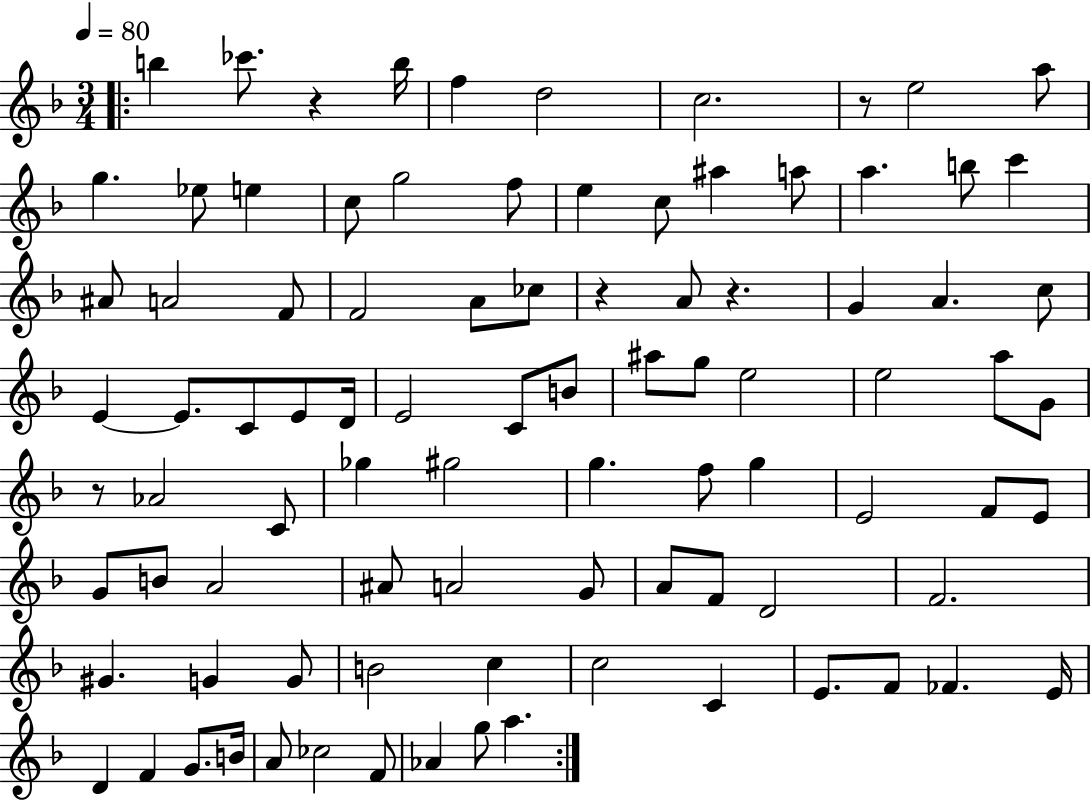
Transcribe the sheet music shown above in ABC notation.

X:1
T:
M:3/4
L:1/8
Q:1/4=80
K:F
|: =b2 _c'3/2 z2 =b/2 | f2 d4 | c6 | z e4 a |
g3 _e =e2 | c g4 f | e2 c ^a2 =a | a3 =b c'2 |
^A =A4 F | F4 A _c | z2 A z3 | G2 A3 c |
E2- E3/2 C E D/2 | E4 C =B | ^a g e4 | e4 a G |
z _A4 C | _g2 ^g4 | g3 f g2 | E4 F E |
G =B A4 | ^A =A4 G | A F D4 | F6 |
^G3 =G2 =G | =B4 c2 | c4 C2 | E3/2 F _F3 E/2 |
D2 F2 G3/2 =B/2 | A _c4 F | _A2 g =a3 :|